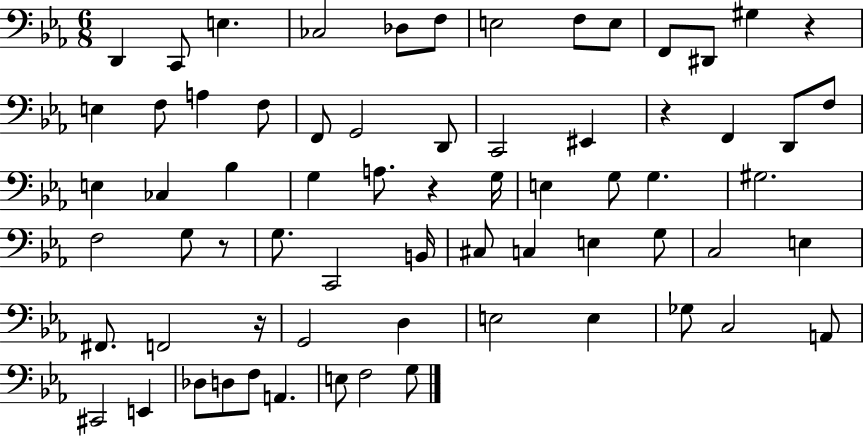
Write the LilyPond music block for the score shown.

{
  \clef bass
  \numericTimeSignature
  \time 6/8
  \key ees \major
  d,4 c,8 e4. | ces2 des8 f8 | e2 f8 e8 | f,8 dis,8 gis4 r4 | \break e4 f8 a4 f8 | f,8 g,2 d,8 | c,2 eis,4 | r4 f,4 d,8 f8 | \break e4 ces4 bes4 | g4 a8. r4 g16 | e4 g8 g4. | gis2. | \break f2 g8 r8 | g8. c,2 b,16 | cis8 c4 e4 g8 | c2 e4 | \break fis,8. f,2 r16 | g,2 d4 | e2 e4 | ges8 c2 a,8 | \break cis,2 e,4 | des8 d8 f8 a,4. | e8 f2 g8 | \bar "|."
}